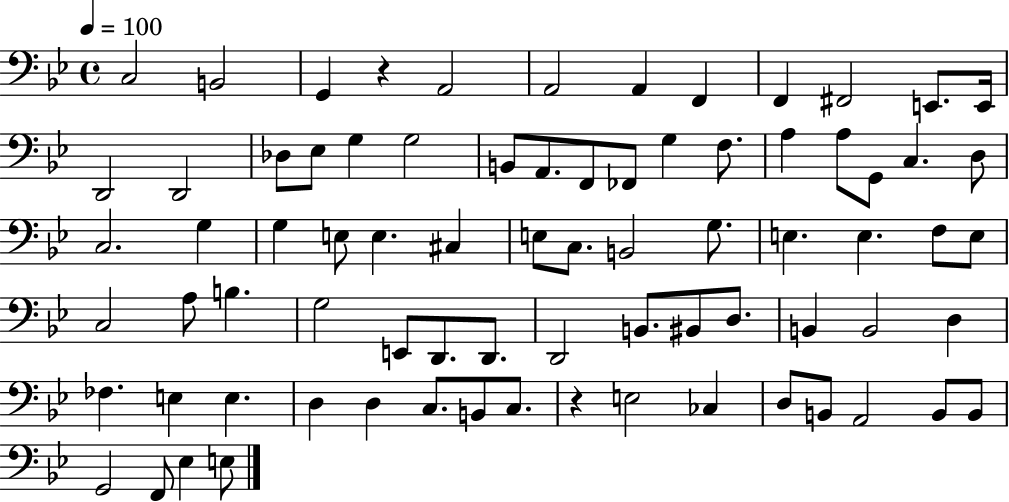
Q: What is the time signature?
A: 4/4